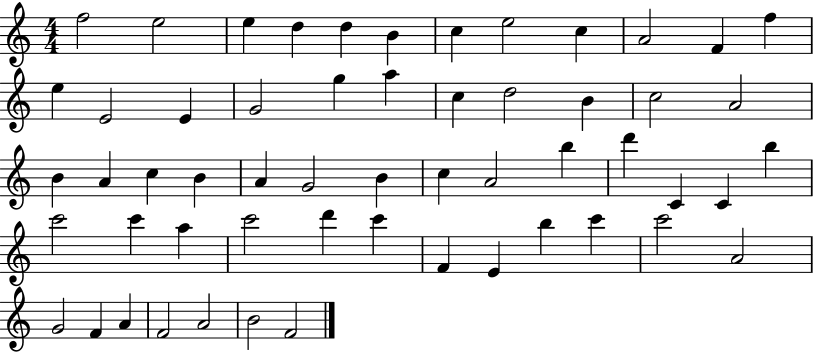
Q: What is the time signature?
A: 4/4